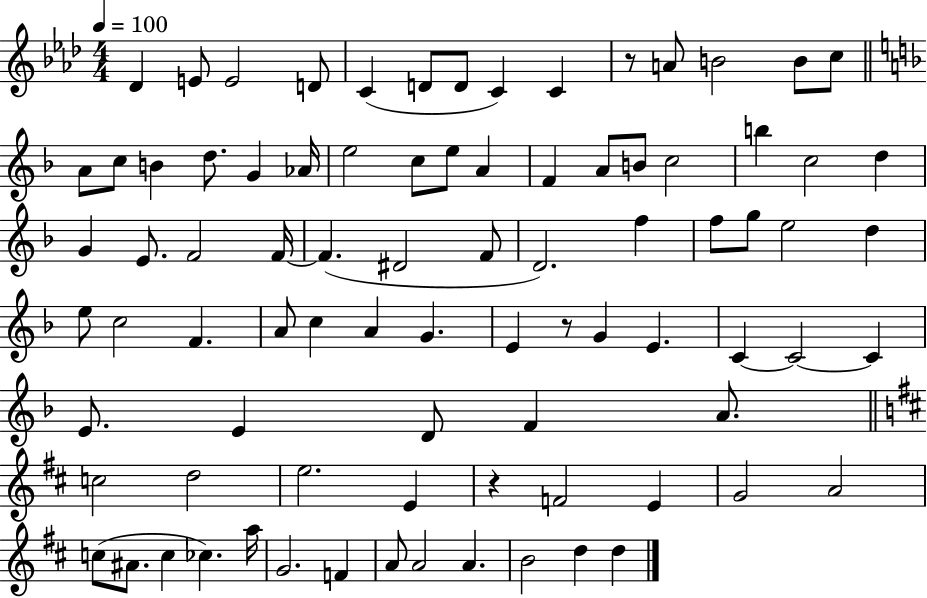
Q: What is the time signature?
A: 4/4